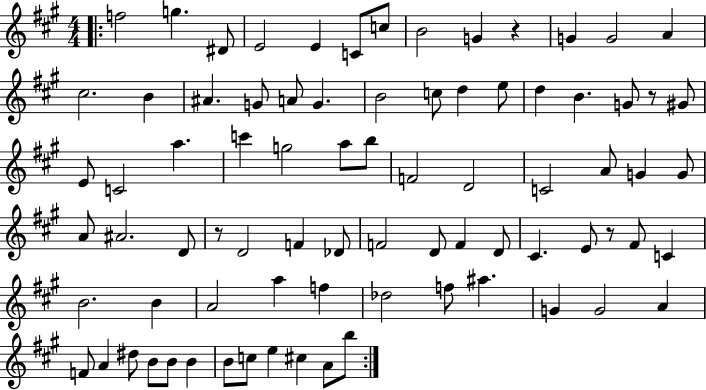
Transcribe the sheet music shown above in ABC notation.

X:1
T:
M:4/4
L:1/8
K:A
|: =f4 =g3 ^D | E4 E2 =C =c | B4 =G2 z2 | =G2 =G4 A2 |
c6 B2 | ^A3 =G =A =G3 | B4 =c d2 e | d2 B3 =G z ^G |
E =C4 a3 | =c'2 =g4 a b | =F4 D4 | =C4 A =G2 =G |
A ^A6 D | z D4 =F2 _D | =F4 D =F2 D | C3 E z F =C2 |
B6 B2 | A4 a2 =f2 | _d4 =f ^a3 | =G2 =G4 A2 |
=F A2 ^d B B B2 | B =c e2 ^c2 A b :|